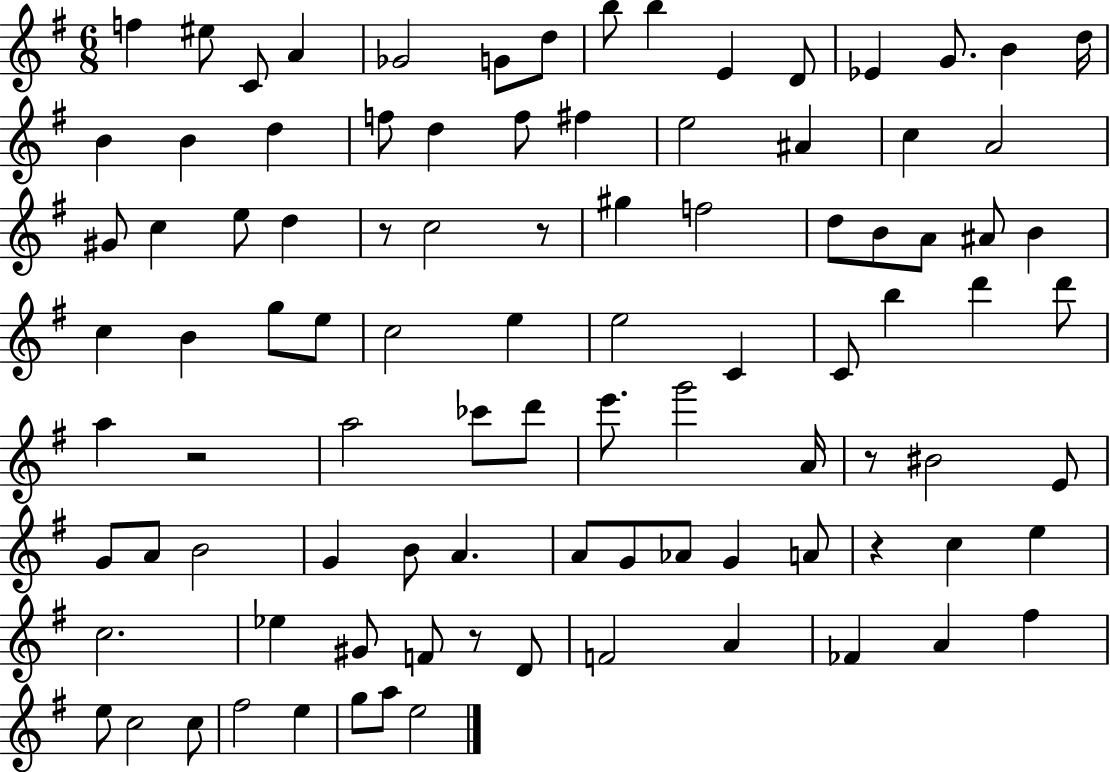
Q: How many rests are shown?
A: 6